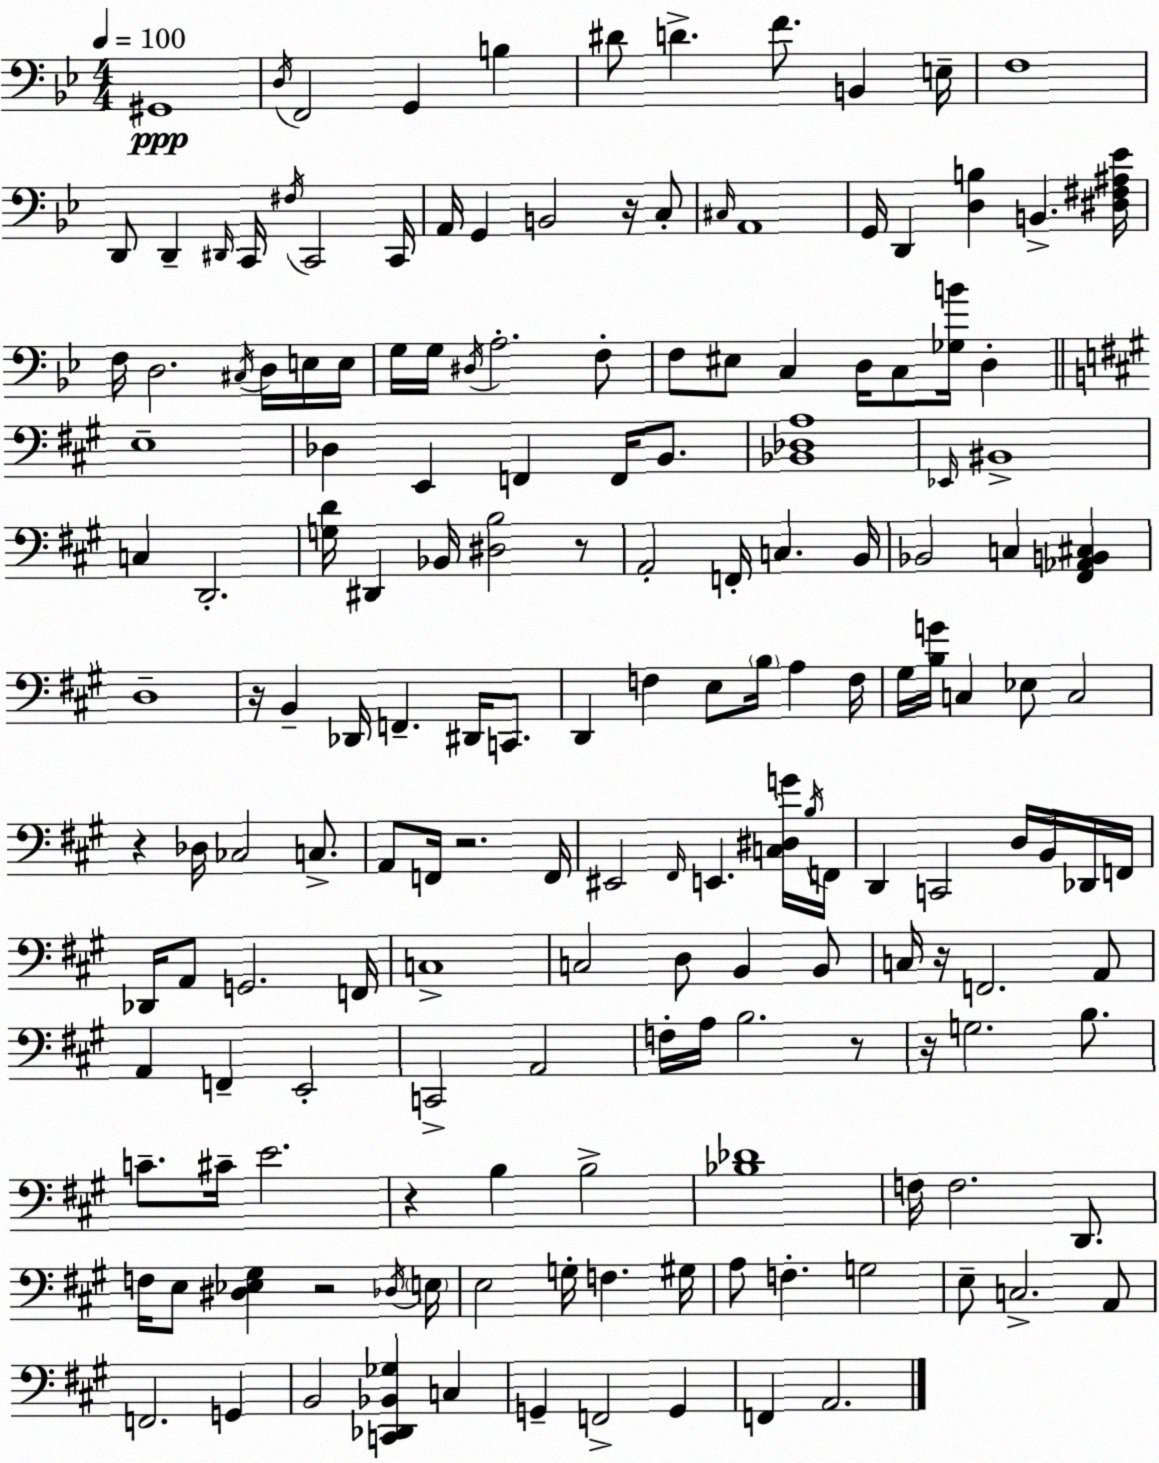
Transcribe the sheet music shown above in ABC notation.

X:1
T:
M:4/4
L:1/8
Q:1/4=100
K:Bb clef=bass
!ppp!^G,,8 | {/D,/2} F,,4 G,,2 =B,2 | ^D !accent!=D3 F3/2 =B,,2 !tenuto!=E,/2 | F,8 |
D,, !tenuto!D,,2 {^D,,/2} C,,/2 {/^F,/2} C,,4 C,,/2 | A,,/2 G,,2 =B,,4 z/2 .C, | {^C,/2} A,,8 | G,,/2 D,,2 [D,=B,]2 !accent!=B,,3 [^D,^F,^A,E]/2 |
F,/2 D,6 {/^C,/2} D,/2 =E,/2 =E,/2 | G,/2 G,/2 {/^D,/2} .A,6 .F, | F, ^E, C,2 D,/2 C, [_G,=B]/2 .D,2 ||
K:A clef=bass
!tenuto!E,8 | _D,2 E,,2 =F,,2 =F,,/2 B,,3/2 | [_B,,_D,A,]8 | {_E,,/2} !accent!^B,,8 |
=C,2 .D,,6 | [=G,D]/2 ^D,,2 _B,,/2 [^D,=B,]4 z | .A,,4 .=F,,/2 =C,3 B,,/2 | _B,,4 =C,2 [F,,_A,,=B,,^C,]2 |
!tenuto!D,8 | z/2 !tenuto!B,,2 _D,,/2 !tenuto!=F,,3 ^D,,/2 =C,,3/2 | D,,2 =F,2 E, B,/2 A,2 =F,/2 | G,/2 [B,=G]/2 =C,2 _E, =C,4 |
z2 _D,/2 _C,4 !accent!=C,3/2 | A,, =F,,/2 z6 =F,,/2 | ^E,,4 {F,,/2} =E,,3 [=C,^D,=G]/2 {/B,/2} =F,,/2 | D,,2 =C,,4 D,/2 B,,/2 _D,,/2 =F,,/2 |
_D,,/2 A,, =G,,6 =F,,/2 | !accent!=C,8 | =C,4 D, B,,2 B,, | =C,/2 z/2 =F,,6 A,, |
A,,2 !tenuto!=F,,2 .E,,4 | !accent!=C,,4 A,,4 | .=F,/2 A,/2 B,6 z | z/2 =G,6 B,3/2 |
!tenuto!=C3/2 !tenuto!^C/2 E6 | z2 B,2 !accent!B,4 | [_B,_D]8 | =F,/2 =F,6 D,,3/2 |
=F,/2 E, [^D,_E,G,]2 z4 {/_D,/2} =E,/2 | E,4 .=G,/2 =F,3 ^G,/2 | A, .=F,3 =G,4 | !tenuto!E, !accent!=C,6 A,, |
=F,,6 =G,,2 | B,,4 [=C,,_D,,_B,,_G,]2 =C,2 | !tenuto!=G,,2 !accent!=F,,4 =G,,2 | =F,,2 A,,6 |]